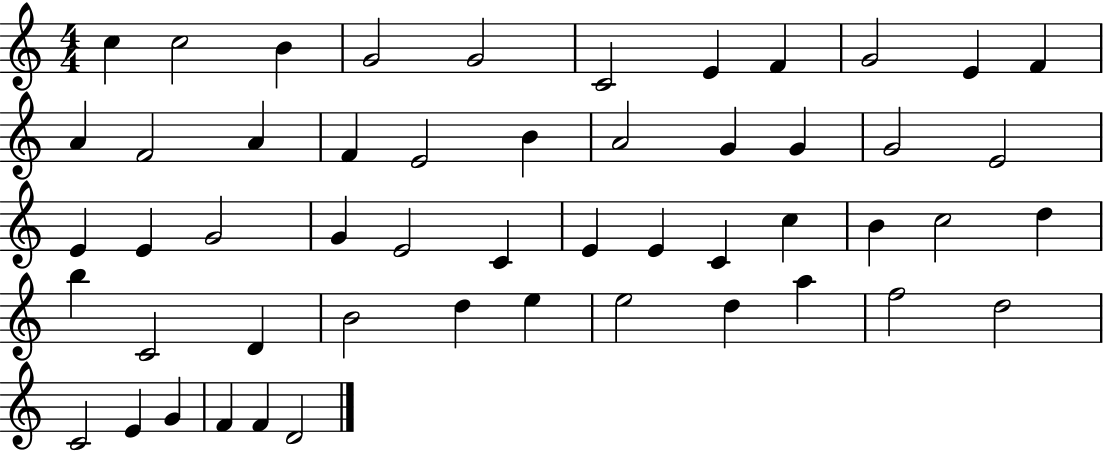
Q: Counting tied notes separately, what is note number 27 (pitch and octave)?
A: E4